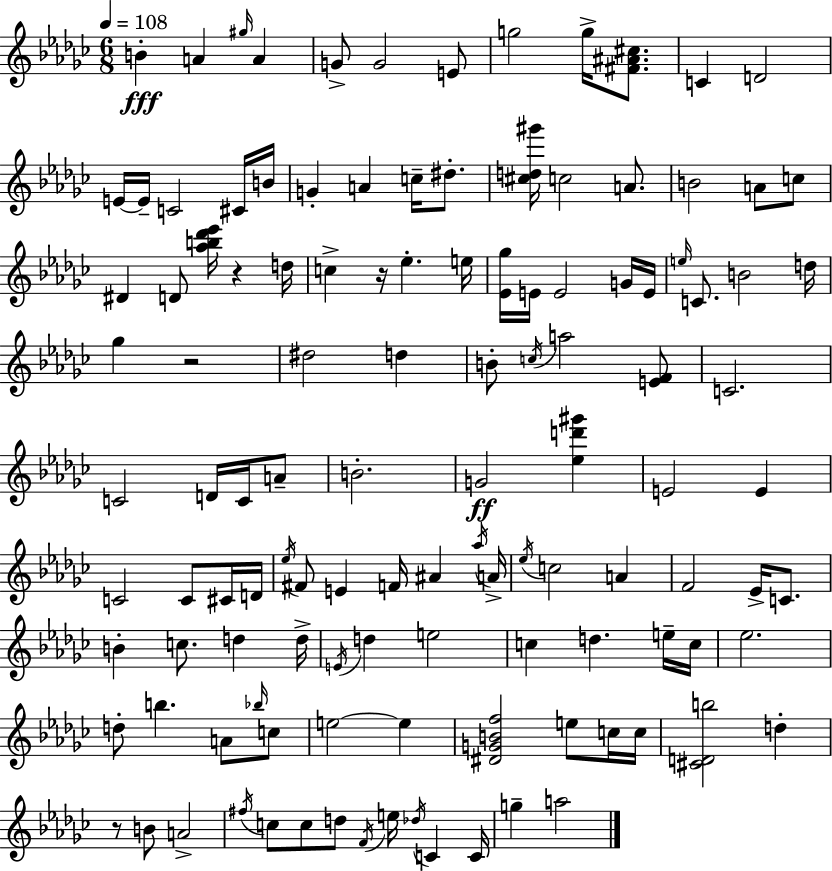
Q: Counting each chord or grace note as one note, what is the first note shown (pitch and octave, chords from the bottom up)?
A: B4